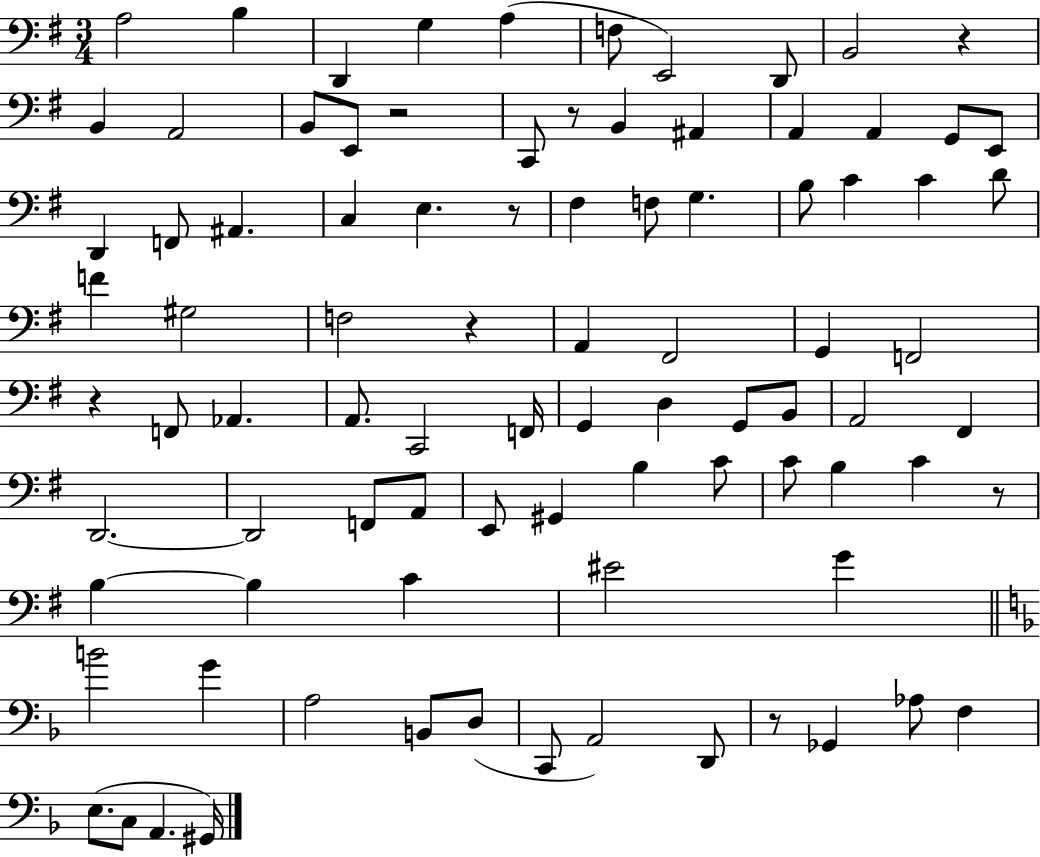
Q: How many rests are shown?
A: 8